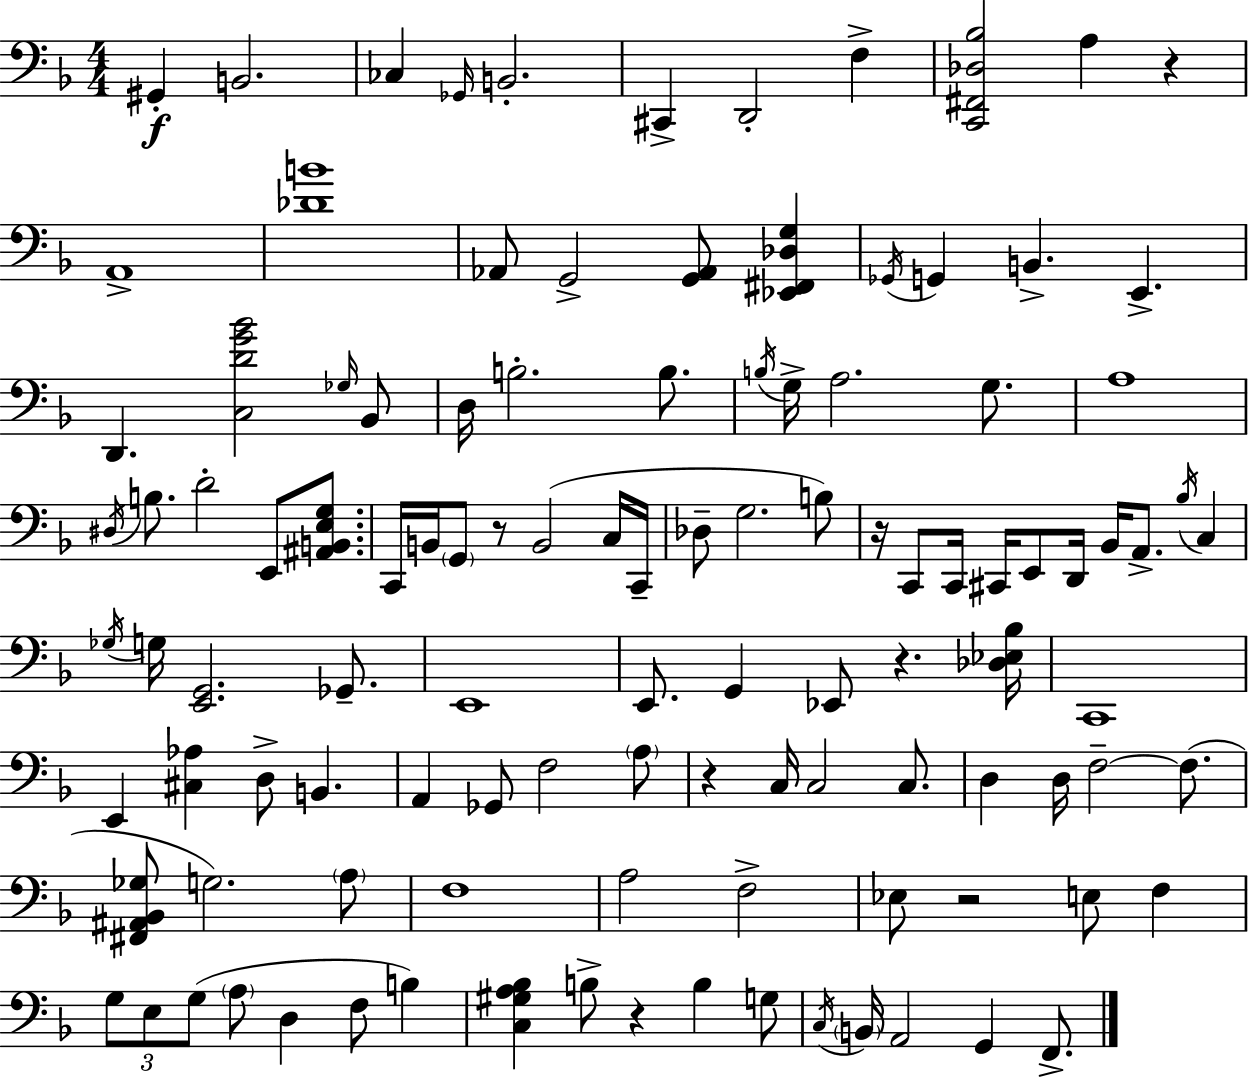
{
  \clef bass
  \numericTimeSignature
  \time 4/4
  \key f \major
  gis,4-.\f b,2. | ces4 \grace { ges,16 } b,2.-. | cis,4-> d,2-. f4-> | <c, fis, des bes>2 a4 r4 | \break a,1-> | <des' b'>1 | aes,8 g,2-> <g, aes,>8 <ees, fis, des g>4 | \acciaccatura { ges,16 } g,4 b,4.-> e,4.-> | \break d,4. <c d' g' bes'>2 \grace { ges16 } bes,8 | d16 b2.-. b8. | \acciaccatura { b16 } g16-> a2. g8. | a1 | \break \acciaccatura { dis16 } b8. d'2-. e,8 <ais, b, e g>8. | c,16 b,16 \parenthesize g,8 r8 b,2( c16 c,16-- | des8-- g2. b8) | r16 c,8 c,16 cis,16 e,8 d,16 bes,16 a,8.-> \acciaccatura { bes16 } c4 | \break \acciaccatura { ges16 } g16 <e, g,>2. ges,8.-- | e,1 | e,8. g,4 ees,8 r4. <des ees bes>16 | c,1 | \break e,4 <cis aes>4 d8-> b,4. | a,4 ges,8 f2 \parenthesize a8 | r4 c16 c2 c8. | d4 d16 f2--~ f8.( | \break <fis, ais, bes, ges>8 g2.) \parenthesize a8 | f1 | a2 f2-> | ees8 r2 e8 f4 | \break \tuplet 3/2 { g8 e8 g8( } \parenthesize a8 d4 f8 b4) | <c gis a bes>4 b8-> r4 b4 g8 | \acciaccatura { c16 } \parenthesize b,16 a,2 g,4 f,8.-> | \bar "|."
}